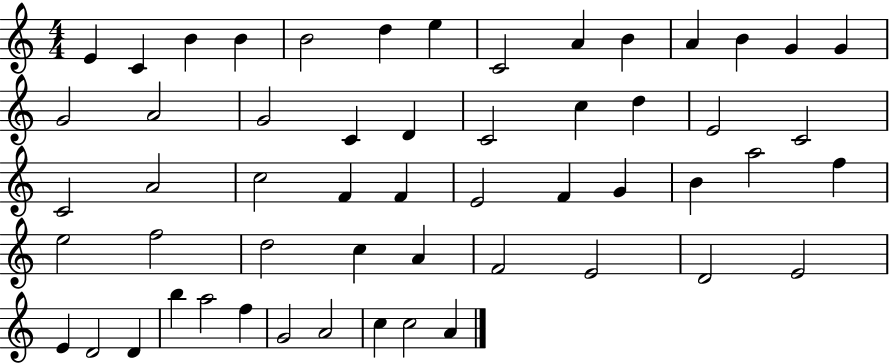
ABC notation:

X:1
T:
M:4/4
L:1/8
K:C
E2 C2 B2 B2 | B4 d2 e2 | C4 A2 B2 | A2 B2 G2 G2 |
G4 A4 | G4 C2 D2 | C4 c2 d2 | E4 C4 |
C4 A4 | c4 F2 F2 | E4 F2 G2 | B2 a4 f2 |
e4 f4 | d4 c2 A2 | F4 E4 | D4 E4 |
E2 D4 D2 | b2 a4 f2 | G4 A4 | c2 c4 A2 |]